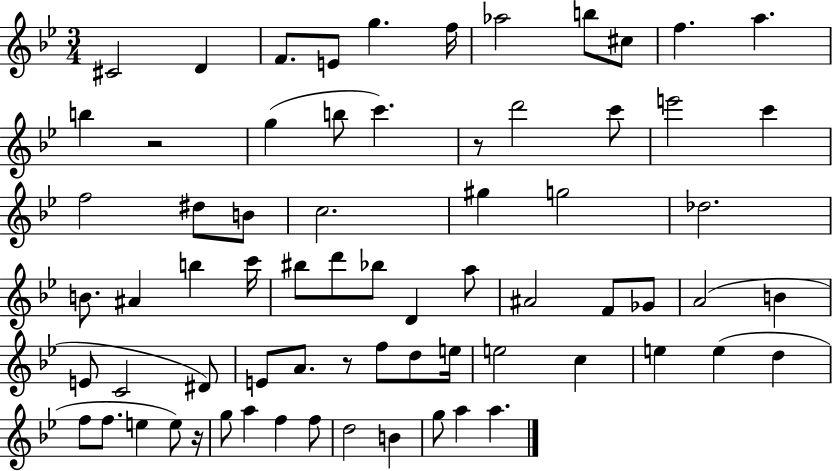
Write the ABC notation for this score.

X:1
T:
M:3/4
L:1/8
K:Bb
^C4 D2 | F3/2 =E g3 f/2 | _a4 =b ^c | f3 a3 |
=b2 z4 | (g2 =b c'3) | z d'4 c' | =e'4 c'2 |
f4 ^d =B | c6 | ^g2 =g4 | _d6 |
=B3/2 ^A2 =b2 c'/2 | ^b d' _b D2 a | ^A4 F _G | (A4 =B2 |
=E C4 ^D) | =E A3/2 z f d =e/2 | =e4 c2 | =e2 (=e2 d2 |
f f3/2 =e2 =e) z/2 | g a2 f2 f | d4 =B2 | g a2 a3 |]